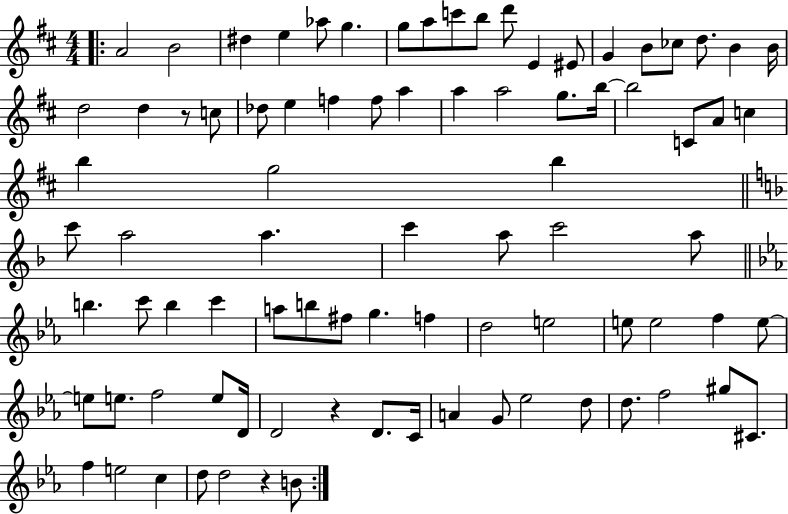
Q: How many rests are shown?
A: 3